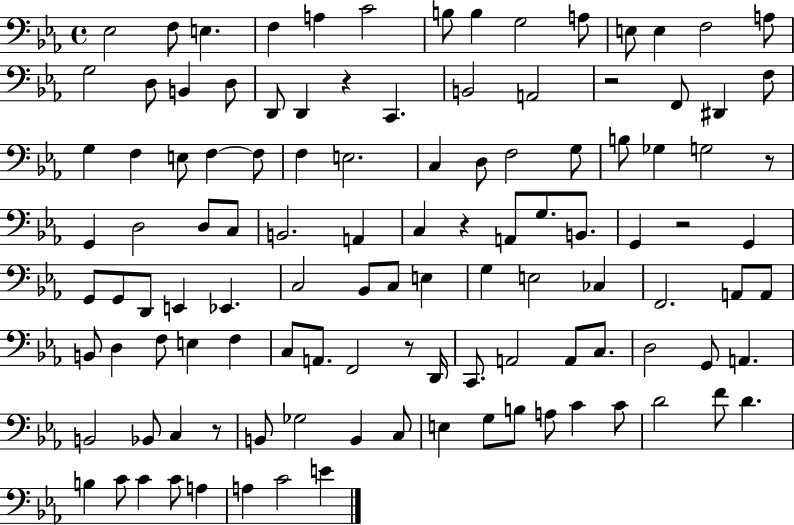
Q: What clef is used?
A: bass